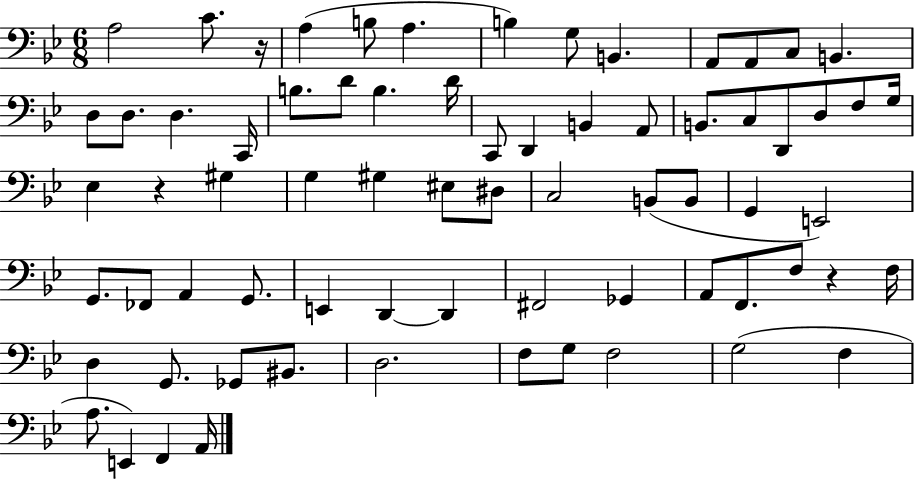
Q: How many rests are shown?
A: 3